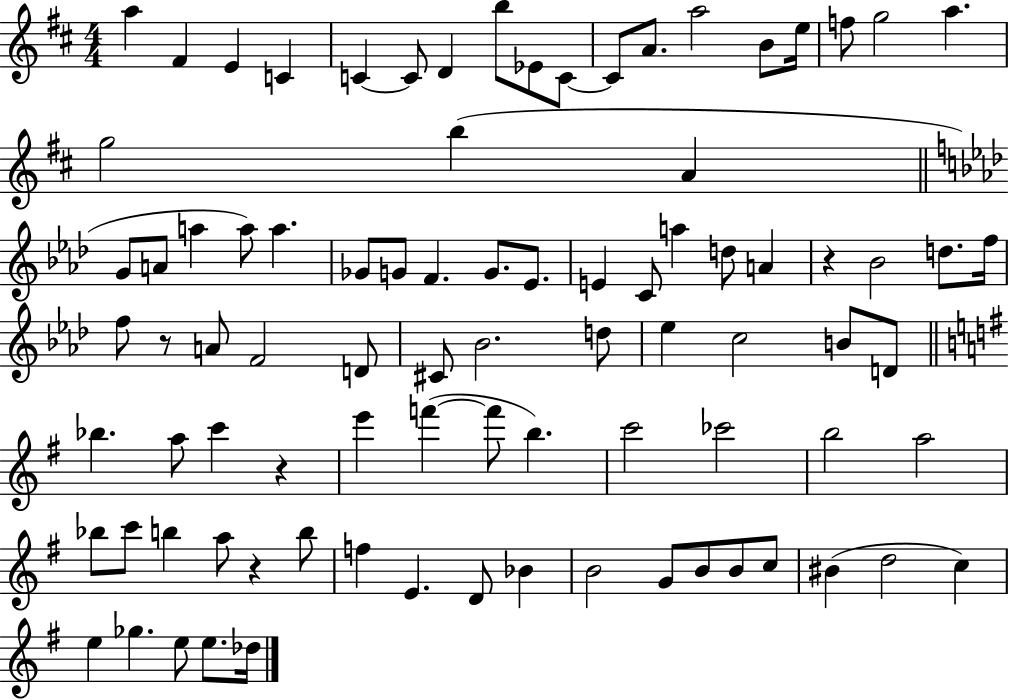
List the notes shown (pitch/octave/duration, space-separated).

A5/q F#4/q E4/q C4/q C4/q C4/e D4/q B5/e Eb4/e C4/e C4/e A4/e. A5/h B4/e E5/s F5/e G5/h A5/q. G5/h B5/q A4/q G4/e A4/e A5/q A5/e A5/q. Gb4/e G4/e F4/q. G4/e. Eb4/e. E4/q C4/e A5/q D5/e A4/q R/q Bb4/h D5/e. F5/s F5/e R/e A4/e F4/h D4/e C#4/e Bb4/h. D5/e Eb5/q C5/h B4/e D4/e Bb5/q. A5/e C6/q R/q E6/q F6/q F6/e B5/q. C6/h Cb6/h B5/h A5/h Bb5/e C6/e B5/q A5/e R/q B5/e F5/q E4/q. D4/e Bb4/q B4/h G4/e B4/e B4/e C5/e B#4/q D5/h C5/q E5/q Gb5/q. E5/e E5/e. Db5/s